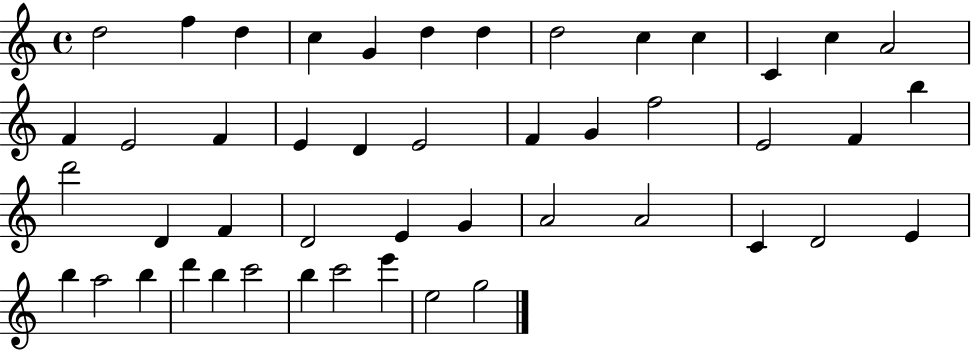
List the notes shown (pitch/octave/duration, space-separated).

D5/h F5/q D5/q C5/q G4/q D5/q D5/q D5/h C5/q C5/q C4/q C5/q A4/h F4/q E4/h F4/q E4/q D4/q E4/h F4/q G4/q F5/h E4/h F4/q B5/q D6/h D4/q F4/q D4/h E4/q G4/q A4/h A4/h C4/q D4/h E4/q B5/q A5/h B5/q D6/q B5/q C6/h B5/q C6/h E6/q E5/h G5/h